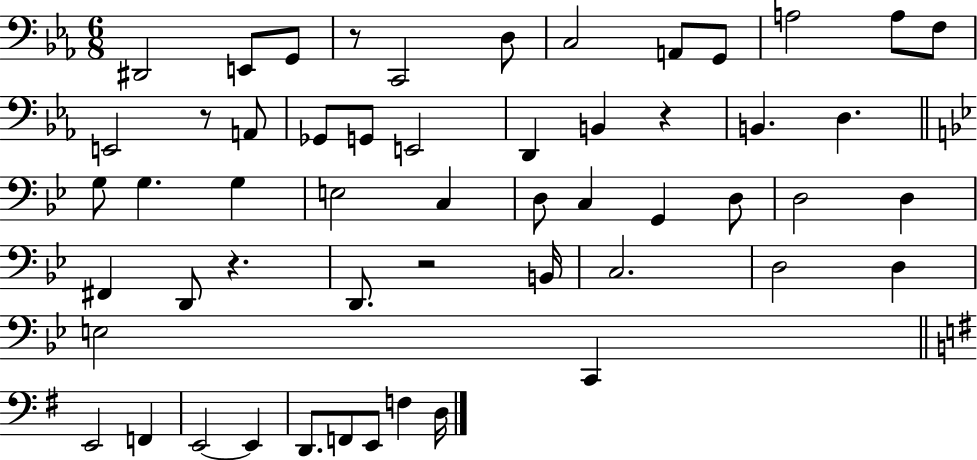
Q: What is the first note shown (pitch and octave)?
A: D#2